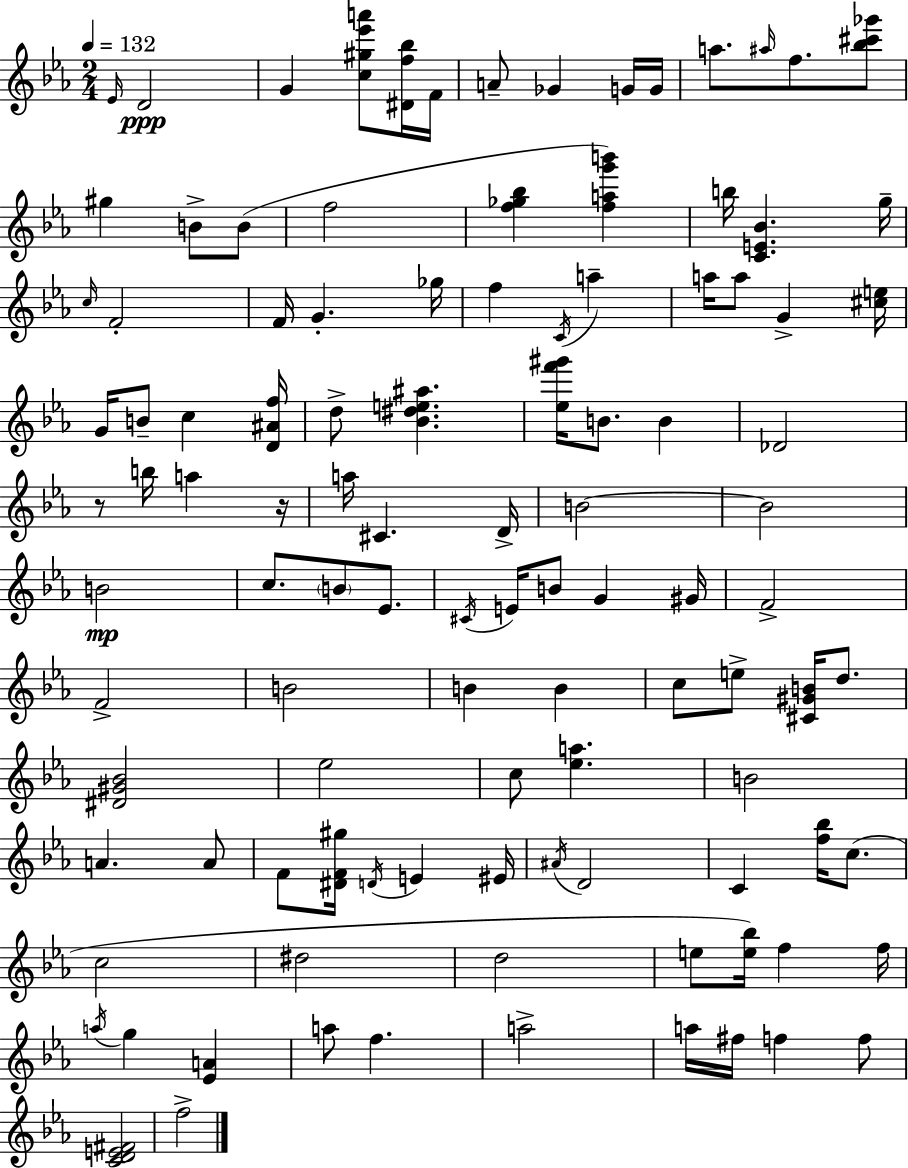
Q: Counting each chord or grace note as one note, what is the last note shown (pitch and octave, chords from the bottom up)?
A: F5